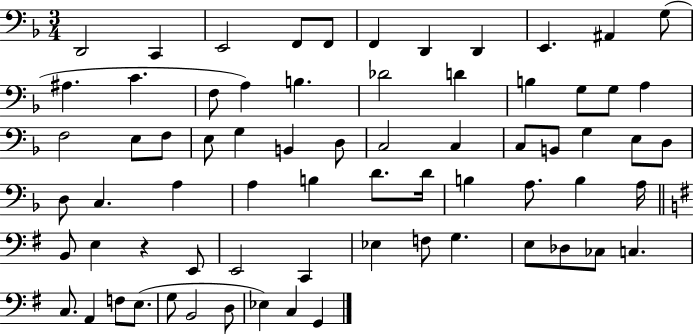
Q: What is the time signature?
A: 3/4